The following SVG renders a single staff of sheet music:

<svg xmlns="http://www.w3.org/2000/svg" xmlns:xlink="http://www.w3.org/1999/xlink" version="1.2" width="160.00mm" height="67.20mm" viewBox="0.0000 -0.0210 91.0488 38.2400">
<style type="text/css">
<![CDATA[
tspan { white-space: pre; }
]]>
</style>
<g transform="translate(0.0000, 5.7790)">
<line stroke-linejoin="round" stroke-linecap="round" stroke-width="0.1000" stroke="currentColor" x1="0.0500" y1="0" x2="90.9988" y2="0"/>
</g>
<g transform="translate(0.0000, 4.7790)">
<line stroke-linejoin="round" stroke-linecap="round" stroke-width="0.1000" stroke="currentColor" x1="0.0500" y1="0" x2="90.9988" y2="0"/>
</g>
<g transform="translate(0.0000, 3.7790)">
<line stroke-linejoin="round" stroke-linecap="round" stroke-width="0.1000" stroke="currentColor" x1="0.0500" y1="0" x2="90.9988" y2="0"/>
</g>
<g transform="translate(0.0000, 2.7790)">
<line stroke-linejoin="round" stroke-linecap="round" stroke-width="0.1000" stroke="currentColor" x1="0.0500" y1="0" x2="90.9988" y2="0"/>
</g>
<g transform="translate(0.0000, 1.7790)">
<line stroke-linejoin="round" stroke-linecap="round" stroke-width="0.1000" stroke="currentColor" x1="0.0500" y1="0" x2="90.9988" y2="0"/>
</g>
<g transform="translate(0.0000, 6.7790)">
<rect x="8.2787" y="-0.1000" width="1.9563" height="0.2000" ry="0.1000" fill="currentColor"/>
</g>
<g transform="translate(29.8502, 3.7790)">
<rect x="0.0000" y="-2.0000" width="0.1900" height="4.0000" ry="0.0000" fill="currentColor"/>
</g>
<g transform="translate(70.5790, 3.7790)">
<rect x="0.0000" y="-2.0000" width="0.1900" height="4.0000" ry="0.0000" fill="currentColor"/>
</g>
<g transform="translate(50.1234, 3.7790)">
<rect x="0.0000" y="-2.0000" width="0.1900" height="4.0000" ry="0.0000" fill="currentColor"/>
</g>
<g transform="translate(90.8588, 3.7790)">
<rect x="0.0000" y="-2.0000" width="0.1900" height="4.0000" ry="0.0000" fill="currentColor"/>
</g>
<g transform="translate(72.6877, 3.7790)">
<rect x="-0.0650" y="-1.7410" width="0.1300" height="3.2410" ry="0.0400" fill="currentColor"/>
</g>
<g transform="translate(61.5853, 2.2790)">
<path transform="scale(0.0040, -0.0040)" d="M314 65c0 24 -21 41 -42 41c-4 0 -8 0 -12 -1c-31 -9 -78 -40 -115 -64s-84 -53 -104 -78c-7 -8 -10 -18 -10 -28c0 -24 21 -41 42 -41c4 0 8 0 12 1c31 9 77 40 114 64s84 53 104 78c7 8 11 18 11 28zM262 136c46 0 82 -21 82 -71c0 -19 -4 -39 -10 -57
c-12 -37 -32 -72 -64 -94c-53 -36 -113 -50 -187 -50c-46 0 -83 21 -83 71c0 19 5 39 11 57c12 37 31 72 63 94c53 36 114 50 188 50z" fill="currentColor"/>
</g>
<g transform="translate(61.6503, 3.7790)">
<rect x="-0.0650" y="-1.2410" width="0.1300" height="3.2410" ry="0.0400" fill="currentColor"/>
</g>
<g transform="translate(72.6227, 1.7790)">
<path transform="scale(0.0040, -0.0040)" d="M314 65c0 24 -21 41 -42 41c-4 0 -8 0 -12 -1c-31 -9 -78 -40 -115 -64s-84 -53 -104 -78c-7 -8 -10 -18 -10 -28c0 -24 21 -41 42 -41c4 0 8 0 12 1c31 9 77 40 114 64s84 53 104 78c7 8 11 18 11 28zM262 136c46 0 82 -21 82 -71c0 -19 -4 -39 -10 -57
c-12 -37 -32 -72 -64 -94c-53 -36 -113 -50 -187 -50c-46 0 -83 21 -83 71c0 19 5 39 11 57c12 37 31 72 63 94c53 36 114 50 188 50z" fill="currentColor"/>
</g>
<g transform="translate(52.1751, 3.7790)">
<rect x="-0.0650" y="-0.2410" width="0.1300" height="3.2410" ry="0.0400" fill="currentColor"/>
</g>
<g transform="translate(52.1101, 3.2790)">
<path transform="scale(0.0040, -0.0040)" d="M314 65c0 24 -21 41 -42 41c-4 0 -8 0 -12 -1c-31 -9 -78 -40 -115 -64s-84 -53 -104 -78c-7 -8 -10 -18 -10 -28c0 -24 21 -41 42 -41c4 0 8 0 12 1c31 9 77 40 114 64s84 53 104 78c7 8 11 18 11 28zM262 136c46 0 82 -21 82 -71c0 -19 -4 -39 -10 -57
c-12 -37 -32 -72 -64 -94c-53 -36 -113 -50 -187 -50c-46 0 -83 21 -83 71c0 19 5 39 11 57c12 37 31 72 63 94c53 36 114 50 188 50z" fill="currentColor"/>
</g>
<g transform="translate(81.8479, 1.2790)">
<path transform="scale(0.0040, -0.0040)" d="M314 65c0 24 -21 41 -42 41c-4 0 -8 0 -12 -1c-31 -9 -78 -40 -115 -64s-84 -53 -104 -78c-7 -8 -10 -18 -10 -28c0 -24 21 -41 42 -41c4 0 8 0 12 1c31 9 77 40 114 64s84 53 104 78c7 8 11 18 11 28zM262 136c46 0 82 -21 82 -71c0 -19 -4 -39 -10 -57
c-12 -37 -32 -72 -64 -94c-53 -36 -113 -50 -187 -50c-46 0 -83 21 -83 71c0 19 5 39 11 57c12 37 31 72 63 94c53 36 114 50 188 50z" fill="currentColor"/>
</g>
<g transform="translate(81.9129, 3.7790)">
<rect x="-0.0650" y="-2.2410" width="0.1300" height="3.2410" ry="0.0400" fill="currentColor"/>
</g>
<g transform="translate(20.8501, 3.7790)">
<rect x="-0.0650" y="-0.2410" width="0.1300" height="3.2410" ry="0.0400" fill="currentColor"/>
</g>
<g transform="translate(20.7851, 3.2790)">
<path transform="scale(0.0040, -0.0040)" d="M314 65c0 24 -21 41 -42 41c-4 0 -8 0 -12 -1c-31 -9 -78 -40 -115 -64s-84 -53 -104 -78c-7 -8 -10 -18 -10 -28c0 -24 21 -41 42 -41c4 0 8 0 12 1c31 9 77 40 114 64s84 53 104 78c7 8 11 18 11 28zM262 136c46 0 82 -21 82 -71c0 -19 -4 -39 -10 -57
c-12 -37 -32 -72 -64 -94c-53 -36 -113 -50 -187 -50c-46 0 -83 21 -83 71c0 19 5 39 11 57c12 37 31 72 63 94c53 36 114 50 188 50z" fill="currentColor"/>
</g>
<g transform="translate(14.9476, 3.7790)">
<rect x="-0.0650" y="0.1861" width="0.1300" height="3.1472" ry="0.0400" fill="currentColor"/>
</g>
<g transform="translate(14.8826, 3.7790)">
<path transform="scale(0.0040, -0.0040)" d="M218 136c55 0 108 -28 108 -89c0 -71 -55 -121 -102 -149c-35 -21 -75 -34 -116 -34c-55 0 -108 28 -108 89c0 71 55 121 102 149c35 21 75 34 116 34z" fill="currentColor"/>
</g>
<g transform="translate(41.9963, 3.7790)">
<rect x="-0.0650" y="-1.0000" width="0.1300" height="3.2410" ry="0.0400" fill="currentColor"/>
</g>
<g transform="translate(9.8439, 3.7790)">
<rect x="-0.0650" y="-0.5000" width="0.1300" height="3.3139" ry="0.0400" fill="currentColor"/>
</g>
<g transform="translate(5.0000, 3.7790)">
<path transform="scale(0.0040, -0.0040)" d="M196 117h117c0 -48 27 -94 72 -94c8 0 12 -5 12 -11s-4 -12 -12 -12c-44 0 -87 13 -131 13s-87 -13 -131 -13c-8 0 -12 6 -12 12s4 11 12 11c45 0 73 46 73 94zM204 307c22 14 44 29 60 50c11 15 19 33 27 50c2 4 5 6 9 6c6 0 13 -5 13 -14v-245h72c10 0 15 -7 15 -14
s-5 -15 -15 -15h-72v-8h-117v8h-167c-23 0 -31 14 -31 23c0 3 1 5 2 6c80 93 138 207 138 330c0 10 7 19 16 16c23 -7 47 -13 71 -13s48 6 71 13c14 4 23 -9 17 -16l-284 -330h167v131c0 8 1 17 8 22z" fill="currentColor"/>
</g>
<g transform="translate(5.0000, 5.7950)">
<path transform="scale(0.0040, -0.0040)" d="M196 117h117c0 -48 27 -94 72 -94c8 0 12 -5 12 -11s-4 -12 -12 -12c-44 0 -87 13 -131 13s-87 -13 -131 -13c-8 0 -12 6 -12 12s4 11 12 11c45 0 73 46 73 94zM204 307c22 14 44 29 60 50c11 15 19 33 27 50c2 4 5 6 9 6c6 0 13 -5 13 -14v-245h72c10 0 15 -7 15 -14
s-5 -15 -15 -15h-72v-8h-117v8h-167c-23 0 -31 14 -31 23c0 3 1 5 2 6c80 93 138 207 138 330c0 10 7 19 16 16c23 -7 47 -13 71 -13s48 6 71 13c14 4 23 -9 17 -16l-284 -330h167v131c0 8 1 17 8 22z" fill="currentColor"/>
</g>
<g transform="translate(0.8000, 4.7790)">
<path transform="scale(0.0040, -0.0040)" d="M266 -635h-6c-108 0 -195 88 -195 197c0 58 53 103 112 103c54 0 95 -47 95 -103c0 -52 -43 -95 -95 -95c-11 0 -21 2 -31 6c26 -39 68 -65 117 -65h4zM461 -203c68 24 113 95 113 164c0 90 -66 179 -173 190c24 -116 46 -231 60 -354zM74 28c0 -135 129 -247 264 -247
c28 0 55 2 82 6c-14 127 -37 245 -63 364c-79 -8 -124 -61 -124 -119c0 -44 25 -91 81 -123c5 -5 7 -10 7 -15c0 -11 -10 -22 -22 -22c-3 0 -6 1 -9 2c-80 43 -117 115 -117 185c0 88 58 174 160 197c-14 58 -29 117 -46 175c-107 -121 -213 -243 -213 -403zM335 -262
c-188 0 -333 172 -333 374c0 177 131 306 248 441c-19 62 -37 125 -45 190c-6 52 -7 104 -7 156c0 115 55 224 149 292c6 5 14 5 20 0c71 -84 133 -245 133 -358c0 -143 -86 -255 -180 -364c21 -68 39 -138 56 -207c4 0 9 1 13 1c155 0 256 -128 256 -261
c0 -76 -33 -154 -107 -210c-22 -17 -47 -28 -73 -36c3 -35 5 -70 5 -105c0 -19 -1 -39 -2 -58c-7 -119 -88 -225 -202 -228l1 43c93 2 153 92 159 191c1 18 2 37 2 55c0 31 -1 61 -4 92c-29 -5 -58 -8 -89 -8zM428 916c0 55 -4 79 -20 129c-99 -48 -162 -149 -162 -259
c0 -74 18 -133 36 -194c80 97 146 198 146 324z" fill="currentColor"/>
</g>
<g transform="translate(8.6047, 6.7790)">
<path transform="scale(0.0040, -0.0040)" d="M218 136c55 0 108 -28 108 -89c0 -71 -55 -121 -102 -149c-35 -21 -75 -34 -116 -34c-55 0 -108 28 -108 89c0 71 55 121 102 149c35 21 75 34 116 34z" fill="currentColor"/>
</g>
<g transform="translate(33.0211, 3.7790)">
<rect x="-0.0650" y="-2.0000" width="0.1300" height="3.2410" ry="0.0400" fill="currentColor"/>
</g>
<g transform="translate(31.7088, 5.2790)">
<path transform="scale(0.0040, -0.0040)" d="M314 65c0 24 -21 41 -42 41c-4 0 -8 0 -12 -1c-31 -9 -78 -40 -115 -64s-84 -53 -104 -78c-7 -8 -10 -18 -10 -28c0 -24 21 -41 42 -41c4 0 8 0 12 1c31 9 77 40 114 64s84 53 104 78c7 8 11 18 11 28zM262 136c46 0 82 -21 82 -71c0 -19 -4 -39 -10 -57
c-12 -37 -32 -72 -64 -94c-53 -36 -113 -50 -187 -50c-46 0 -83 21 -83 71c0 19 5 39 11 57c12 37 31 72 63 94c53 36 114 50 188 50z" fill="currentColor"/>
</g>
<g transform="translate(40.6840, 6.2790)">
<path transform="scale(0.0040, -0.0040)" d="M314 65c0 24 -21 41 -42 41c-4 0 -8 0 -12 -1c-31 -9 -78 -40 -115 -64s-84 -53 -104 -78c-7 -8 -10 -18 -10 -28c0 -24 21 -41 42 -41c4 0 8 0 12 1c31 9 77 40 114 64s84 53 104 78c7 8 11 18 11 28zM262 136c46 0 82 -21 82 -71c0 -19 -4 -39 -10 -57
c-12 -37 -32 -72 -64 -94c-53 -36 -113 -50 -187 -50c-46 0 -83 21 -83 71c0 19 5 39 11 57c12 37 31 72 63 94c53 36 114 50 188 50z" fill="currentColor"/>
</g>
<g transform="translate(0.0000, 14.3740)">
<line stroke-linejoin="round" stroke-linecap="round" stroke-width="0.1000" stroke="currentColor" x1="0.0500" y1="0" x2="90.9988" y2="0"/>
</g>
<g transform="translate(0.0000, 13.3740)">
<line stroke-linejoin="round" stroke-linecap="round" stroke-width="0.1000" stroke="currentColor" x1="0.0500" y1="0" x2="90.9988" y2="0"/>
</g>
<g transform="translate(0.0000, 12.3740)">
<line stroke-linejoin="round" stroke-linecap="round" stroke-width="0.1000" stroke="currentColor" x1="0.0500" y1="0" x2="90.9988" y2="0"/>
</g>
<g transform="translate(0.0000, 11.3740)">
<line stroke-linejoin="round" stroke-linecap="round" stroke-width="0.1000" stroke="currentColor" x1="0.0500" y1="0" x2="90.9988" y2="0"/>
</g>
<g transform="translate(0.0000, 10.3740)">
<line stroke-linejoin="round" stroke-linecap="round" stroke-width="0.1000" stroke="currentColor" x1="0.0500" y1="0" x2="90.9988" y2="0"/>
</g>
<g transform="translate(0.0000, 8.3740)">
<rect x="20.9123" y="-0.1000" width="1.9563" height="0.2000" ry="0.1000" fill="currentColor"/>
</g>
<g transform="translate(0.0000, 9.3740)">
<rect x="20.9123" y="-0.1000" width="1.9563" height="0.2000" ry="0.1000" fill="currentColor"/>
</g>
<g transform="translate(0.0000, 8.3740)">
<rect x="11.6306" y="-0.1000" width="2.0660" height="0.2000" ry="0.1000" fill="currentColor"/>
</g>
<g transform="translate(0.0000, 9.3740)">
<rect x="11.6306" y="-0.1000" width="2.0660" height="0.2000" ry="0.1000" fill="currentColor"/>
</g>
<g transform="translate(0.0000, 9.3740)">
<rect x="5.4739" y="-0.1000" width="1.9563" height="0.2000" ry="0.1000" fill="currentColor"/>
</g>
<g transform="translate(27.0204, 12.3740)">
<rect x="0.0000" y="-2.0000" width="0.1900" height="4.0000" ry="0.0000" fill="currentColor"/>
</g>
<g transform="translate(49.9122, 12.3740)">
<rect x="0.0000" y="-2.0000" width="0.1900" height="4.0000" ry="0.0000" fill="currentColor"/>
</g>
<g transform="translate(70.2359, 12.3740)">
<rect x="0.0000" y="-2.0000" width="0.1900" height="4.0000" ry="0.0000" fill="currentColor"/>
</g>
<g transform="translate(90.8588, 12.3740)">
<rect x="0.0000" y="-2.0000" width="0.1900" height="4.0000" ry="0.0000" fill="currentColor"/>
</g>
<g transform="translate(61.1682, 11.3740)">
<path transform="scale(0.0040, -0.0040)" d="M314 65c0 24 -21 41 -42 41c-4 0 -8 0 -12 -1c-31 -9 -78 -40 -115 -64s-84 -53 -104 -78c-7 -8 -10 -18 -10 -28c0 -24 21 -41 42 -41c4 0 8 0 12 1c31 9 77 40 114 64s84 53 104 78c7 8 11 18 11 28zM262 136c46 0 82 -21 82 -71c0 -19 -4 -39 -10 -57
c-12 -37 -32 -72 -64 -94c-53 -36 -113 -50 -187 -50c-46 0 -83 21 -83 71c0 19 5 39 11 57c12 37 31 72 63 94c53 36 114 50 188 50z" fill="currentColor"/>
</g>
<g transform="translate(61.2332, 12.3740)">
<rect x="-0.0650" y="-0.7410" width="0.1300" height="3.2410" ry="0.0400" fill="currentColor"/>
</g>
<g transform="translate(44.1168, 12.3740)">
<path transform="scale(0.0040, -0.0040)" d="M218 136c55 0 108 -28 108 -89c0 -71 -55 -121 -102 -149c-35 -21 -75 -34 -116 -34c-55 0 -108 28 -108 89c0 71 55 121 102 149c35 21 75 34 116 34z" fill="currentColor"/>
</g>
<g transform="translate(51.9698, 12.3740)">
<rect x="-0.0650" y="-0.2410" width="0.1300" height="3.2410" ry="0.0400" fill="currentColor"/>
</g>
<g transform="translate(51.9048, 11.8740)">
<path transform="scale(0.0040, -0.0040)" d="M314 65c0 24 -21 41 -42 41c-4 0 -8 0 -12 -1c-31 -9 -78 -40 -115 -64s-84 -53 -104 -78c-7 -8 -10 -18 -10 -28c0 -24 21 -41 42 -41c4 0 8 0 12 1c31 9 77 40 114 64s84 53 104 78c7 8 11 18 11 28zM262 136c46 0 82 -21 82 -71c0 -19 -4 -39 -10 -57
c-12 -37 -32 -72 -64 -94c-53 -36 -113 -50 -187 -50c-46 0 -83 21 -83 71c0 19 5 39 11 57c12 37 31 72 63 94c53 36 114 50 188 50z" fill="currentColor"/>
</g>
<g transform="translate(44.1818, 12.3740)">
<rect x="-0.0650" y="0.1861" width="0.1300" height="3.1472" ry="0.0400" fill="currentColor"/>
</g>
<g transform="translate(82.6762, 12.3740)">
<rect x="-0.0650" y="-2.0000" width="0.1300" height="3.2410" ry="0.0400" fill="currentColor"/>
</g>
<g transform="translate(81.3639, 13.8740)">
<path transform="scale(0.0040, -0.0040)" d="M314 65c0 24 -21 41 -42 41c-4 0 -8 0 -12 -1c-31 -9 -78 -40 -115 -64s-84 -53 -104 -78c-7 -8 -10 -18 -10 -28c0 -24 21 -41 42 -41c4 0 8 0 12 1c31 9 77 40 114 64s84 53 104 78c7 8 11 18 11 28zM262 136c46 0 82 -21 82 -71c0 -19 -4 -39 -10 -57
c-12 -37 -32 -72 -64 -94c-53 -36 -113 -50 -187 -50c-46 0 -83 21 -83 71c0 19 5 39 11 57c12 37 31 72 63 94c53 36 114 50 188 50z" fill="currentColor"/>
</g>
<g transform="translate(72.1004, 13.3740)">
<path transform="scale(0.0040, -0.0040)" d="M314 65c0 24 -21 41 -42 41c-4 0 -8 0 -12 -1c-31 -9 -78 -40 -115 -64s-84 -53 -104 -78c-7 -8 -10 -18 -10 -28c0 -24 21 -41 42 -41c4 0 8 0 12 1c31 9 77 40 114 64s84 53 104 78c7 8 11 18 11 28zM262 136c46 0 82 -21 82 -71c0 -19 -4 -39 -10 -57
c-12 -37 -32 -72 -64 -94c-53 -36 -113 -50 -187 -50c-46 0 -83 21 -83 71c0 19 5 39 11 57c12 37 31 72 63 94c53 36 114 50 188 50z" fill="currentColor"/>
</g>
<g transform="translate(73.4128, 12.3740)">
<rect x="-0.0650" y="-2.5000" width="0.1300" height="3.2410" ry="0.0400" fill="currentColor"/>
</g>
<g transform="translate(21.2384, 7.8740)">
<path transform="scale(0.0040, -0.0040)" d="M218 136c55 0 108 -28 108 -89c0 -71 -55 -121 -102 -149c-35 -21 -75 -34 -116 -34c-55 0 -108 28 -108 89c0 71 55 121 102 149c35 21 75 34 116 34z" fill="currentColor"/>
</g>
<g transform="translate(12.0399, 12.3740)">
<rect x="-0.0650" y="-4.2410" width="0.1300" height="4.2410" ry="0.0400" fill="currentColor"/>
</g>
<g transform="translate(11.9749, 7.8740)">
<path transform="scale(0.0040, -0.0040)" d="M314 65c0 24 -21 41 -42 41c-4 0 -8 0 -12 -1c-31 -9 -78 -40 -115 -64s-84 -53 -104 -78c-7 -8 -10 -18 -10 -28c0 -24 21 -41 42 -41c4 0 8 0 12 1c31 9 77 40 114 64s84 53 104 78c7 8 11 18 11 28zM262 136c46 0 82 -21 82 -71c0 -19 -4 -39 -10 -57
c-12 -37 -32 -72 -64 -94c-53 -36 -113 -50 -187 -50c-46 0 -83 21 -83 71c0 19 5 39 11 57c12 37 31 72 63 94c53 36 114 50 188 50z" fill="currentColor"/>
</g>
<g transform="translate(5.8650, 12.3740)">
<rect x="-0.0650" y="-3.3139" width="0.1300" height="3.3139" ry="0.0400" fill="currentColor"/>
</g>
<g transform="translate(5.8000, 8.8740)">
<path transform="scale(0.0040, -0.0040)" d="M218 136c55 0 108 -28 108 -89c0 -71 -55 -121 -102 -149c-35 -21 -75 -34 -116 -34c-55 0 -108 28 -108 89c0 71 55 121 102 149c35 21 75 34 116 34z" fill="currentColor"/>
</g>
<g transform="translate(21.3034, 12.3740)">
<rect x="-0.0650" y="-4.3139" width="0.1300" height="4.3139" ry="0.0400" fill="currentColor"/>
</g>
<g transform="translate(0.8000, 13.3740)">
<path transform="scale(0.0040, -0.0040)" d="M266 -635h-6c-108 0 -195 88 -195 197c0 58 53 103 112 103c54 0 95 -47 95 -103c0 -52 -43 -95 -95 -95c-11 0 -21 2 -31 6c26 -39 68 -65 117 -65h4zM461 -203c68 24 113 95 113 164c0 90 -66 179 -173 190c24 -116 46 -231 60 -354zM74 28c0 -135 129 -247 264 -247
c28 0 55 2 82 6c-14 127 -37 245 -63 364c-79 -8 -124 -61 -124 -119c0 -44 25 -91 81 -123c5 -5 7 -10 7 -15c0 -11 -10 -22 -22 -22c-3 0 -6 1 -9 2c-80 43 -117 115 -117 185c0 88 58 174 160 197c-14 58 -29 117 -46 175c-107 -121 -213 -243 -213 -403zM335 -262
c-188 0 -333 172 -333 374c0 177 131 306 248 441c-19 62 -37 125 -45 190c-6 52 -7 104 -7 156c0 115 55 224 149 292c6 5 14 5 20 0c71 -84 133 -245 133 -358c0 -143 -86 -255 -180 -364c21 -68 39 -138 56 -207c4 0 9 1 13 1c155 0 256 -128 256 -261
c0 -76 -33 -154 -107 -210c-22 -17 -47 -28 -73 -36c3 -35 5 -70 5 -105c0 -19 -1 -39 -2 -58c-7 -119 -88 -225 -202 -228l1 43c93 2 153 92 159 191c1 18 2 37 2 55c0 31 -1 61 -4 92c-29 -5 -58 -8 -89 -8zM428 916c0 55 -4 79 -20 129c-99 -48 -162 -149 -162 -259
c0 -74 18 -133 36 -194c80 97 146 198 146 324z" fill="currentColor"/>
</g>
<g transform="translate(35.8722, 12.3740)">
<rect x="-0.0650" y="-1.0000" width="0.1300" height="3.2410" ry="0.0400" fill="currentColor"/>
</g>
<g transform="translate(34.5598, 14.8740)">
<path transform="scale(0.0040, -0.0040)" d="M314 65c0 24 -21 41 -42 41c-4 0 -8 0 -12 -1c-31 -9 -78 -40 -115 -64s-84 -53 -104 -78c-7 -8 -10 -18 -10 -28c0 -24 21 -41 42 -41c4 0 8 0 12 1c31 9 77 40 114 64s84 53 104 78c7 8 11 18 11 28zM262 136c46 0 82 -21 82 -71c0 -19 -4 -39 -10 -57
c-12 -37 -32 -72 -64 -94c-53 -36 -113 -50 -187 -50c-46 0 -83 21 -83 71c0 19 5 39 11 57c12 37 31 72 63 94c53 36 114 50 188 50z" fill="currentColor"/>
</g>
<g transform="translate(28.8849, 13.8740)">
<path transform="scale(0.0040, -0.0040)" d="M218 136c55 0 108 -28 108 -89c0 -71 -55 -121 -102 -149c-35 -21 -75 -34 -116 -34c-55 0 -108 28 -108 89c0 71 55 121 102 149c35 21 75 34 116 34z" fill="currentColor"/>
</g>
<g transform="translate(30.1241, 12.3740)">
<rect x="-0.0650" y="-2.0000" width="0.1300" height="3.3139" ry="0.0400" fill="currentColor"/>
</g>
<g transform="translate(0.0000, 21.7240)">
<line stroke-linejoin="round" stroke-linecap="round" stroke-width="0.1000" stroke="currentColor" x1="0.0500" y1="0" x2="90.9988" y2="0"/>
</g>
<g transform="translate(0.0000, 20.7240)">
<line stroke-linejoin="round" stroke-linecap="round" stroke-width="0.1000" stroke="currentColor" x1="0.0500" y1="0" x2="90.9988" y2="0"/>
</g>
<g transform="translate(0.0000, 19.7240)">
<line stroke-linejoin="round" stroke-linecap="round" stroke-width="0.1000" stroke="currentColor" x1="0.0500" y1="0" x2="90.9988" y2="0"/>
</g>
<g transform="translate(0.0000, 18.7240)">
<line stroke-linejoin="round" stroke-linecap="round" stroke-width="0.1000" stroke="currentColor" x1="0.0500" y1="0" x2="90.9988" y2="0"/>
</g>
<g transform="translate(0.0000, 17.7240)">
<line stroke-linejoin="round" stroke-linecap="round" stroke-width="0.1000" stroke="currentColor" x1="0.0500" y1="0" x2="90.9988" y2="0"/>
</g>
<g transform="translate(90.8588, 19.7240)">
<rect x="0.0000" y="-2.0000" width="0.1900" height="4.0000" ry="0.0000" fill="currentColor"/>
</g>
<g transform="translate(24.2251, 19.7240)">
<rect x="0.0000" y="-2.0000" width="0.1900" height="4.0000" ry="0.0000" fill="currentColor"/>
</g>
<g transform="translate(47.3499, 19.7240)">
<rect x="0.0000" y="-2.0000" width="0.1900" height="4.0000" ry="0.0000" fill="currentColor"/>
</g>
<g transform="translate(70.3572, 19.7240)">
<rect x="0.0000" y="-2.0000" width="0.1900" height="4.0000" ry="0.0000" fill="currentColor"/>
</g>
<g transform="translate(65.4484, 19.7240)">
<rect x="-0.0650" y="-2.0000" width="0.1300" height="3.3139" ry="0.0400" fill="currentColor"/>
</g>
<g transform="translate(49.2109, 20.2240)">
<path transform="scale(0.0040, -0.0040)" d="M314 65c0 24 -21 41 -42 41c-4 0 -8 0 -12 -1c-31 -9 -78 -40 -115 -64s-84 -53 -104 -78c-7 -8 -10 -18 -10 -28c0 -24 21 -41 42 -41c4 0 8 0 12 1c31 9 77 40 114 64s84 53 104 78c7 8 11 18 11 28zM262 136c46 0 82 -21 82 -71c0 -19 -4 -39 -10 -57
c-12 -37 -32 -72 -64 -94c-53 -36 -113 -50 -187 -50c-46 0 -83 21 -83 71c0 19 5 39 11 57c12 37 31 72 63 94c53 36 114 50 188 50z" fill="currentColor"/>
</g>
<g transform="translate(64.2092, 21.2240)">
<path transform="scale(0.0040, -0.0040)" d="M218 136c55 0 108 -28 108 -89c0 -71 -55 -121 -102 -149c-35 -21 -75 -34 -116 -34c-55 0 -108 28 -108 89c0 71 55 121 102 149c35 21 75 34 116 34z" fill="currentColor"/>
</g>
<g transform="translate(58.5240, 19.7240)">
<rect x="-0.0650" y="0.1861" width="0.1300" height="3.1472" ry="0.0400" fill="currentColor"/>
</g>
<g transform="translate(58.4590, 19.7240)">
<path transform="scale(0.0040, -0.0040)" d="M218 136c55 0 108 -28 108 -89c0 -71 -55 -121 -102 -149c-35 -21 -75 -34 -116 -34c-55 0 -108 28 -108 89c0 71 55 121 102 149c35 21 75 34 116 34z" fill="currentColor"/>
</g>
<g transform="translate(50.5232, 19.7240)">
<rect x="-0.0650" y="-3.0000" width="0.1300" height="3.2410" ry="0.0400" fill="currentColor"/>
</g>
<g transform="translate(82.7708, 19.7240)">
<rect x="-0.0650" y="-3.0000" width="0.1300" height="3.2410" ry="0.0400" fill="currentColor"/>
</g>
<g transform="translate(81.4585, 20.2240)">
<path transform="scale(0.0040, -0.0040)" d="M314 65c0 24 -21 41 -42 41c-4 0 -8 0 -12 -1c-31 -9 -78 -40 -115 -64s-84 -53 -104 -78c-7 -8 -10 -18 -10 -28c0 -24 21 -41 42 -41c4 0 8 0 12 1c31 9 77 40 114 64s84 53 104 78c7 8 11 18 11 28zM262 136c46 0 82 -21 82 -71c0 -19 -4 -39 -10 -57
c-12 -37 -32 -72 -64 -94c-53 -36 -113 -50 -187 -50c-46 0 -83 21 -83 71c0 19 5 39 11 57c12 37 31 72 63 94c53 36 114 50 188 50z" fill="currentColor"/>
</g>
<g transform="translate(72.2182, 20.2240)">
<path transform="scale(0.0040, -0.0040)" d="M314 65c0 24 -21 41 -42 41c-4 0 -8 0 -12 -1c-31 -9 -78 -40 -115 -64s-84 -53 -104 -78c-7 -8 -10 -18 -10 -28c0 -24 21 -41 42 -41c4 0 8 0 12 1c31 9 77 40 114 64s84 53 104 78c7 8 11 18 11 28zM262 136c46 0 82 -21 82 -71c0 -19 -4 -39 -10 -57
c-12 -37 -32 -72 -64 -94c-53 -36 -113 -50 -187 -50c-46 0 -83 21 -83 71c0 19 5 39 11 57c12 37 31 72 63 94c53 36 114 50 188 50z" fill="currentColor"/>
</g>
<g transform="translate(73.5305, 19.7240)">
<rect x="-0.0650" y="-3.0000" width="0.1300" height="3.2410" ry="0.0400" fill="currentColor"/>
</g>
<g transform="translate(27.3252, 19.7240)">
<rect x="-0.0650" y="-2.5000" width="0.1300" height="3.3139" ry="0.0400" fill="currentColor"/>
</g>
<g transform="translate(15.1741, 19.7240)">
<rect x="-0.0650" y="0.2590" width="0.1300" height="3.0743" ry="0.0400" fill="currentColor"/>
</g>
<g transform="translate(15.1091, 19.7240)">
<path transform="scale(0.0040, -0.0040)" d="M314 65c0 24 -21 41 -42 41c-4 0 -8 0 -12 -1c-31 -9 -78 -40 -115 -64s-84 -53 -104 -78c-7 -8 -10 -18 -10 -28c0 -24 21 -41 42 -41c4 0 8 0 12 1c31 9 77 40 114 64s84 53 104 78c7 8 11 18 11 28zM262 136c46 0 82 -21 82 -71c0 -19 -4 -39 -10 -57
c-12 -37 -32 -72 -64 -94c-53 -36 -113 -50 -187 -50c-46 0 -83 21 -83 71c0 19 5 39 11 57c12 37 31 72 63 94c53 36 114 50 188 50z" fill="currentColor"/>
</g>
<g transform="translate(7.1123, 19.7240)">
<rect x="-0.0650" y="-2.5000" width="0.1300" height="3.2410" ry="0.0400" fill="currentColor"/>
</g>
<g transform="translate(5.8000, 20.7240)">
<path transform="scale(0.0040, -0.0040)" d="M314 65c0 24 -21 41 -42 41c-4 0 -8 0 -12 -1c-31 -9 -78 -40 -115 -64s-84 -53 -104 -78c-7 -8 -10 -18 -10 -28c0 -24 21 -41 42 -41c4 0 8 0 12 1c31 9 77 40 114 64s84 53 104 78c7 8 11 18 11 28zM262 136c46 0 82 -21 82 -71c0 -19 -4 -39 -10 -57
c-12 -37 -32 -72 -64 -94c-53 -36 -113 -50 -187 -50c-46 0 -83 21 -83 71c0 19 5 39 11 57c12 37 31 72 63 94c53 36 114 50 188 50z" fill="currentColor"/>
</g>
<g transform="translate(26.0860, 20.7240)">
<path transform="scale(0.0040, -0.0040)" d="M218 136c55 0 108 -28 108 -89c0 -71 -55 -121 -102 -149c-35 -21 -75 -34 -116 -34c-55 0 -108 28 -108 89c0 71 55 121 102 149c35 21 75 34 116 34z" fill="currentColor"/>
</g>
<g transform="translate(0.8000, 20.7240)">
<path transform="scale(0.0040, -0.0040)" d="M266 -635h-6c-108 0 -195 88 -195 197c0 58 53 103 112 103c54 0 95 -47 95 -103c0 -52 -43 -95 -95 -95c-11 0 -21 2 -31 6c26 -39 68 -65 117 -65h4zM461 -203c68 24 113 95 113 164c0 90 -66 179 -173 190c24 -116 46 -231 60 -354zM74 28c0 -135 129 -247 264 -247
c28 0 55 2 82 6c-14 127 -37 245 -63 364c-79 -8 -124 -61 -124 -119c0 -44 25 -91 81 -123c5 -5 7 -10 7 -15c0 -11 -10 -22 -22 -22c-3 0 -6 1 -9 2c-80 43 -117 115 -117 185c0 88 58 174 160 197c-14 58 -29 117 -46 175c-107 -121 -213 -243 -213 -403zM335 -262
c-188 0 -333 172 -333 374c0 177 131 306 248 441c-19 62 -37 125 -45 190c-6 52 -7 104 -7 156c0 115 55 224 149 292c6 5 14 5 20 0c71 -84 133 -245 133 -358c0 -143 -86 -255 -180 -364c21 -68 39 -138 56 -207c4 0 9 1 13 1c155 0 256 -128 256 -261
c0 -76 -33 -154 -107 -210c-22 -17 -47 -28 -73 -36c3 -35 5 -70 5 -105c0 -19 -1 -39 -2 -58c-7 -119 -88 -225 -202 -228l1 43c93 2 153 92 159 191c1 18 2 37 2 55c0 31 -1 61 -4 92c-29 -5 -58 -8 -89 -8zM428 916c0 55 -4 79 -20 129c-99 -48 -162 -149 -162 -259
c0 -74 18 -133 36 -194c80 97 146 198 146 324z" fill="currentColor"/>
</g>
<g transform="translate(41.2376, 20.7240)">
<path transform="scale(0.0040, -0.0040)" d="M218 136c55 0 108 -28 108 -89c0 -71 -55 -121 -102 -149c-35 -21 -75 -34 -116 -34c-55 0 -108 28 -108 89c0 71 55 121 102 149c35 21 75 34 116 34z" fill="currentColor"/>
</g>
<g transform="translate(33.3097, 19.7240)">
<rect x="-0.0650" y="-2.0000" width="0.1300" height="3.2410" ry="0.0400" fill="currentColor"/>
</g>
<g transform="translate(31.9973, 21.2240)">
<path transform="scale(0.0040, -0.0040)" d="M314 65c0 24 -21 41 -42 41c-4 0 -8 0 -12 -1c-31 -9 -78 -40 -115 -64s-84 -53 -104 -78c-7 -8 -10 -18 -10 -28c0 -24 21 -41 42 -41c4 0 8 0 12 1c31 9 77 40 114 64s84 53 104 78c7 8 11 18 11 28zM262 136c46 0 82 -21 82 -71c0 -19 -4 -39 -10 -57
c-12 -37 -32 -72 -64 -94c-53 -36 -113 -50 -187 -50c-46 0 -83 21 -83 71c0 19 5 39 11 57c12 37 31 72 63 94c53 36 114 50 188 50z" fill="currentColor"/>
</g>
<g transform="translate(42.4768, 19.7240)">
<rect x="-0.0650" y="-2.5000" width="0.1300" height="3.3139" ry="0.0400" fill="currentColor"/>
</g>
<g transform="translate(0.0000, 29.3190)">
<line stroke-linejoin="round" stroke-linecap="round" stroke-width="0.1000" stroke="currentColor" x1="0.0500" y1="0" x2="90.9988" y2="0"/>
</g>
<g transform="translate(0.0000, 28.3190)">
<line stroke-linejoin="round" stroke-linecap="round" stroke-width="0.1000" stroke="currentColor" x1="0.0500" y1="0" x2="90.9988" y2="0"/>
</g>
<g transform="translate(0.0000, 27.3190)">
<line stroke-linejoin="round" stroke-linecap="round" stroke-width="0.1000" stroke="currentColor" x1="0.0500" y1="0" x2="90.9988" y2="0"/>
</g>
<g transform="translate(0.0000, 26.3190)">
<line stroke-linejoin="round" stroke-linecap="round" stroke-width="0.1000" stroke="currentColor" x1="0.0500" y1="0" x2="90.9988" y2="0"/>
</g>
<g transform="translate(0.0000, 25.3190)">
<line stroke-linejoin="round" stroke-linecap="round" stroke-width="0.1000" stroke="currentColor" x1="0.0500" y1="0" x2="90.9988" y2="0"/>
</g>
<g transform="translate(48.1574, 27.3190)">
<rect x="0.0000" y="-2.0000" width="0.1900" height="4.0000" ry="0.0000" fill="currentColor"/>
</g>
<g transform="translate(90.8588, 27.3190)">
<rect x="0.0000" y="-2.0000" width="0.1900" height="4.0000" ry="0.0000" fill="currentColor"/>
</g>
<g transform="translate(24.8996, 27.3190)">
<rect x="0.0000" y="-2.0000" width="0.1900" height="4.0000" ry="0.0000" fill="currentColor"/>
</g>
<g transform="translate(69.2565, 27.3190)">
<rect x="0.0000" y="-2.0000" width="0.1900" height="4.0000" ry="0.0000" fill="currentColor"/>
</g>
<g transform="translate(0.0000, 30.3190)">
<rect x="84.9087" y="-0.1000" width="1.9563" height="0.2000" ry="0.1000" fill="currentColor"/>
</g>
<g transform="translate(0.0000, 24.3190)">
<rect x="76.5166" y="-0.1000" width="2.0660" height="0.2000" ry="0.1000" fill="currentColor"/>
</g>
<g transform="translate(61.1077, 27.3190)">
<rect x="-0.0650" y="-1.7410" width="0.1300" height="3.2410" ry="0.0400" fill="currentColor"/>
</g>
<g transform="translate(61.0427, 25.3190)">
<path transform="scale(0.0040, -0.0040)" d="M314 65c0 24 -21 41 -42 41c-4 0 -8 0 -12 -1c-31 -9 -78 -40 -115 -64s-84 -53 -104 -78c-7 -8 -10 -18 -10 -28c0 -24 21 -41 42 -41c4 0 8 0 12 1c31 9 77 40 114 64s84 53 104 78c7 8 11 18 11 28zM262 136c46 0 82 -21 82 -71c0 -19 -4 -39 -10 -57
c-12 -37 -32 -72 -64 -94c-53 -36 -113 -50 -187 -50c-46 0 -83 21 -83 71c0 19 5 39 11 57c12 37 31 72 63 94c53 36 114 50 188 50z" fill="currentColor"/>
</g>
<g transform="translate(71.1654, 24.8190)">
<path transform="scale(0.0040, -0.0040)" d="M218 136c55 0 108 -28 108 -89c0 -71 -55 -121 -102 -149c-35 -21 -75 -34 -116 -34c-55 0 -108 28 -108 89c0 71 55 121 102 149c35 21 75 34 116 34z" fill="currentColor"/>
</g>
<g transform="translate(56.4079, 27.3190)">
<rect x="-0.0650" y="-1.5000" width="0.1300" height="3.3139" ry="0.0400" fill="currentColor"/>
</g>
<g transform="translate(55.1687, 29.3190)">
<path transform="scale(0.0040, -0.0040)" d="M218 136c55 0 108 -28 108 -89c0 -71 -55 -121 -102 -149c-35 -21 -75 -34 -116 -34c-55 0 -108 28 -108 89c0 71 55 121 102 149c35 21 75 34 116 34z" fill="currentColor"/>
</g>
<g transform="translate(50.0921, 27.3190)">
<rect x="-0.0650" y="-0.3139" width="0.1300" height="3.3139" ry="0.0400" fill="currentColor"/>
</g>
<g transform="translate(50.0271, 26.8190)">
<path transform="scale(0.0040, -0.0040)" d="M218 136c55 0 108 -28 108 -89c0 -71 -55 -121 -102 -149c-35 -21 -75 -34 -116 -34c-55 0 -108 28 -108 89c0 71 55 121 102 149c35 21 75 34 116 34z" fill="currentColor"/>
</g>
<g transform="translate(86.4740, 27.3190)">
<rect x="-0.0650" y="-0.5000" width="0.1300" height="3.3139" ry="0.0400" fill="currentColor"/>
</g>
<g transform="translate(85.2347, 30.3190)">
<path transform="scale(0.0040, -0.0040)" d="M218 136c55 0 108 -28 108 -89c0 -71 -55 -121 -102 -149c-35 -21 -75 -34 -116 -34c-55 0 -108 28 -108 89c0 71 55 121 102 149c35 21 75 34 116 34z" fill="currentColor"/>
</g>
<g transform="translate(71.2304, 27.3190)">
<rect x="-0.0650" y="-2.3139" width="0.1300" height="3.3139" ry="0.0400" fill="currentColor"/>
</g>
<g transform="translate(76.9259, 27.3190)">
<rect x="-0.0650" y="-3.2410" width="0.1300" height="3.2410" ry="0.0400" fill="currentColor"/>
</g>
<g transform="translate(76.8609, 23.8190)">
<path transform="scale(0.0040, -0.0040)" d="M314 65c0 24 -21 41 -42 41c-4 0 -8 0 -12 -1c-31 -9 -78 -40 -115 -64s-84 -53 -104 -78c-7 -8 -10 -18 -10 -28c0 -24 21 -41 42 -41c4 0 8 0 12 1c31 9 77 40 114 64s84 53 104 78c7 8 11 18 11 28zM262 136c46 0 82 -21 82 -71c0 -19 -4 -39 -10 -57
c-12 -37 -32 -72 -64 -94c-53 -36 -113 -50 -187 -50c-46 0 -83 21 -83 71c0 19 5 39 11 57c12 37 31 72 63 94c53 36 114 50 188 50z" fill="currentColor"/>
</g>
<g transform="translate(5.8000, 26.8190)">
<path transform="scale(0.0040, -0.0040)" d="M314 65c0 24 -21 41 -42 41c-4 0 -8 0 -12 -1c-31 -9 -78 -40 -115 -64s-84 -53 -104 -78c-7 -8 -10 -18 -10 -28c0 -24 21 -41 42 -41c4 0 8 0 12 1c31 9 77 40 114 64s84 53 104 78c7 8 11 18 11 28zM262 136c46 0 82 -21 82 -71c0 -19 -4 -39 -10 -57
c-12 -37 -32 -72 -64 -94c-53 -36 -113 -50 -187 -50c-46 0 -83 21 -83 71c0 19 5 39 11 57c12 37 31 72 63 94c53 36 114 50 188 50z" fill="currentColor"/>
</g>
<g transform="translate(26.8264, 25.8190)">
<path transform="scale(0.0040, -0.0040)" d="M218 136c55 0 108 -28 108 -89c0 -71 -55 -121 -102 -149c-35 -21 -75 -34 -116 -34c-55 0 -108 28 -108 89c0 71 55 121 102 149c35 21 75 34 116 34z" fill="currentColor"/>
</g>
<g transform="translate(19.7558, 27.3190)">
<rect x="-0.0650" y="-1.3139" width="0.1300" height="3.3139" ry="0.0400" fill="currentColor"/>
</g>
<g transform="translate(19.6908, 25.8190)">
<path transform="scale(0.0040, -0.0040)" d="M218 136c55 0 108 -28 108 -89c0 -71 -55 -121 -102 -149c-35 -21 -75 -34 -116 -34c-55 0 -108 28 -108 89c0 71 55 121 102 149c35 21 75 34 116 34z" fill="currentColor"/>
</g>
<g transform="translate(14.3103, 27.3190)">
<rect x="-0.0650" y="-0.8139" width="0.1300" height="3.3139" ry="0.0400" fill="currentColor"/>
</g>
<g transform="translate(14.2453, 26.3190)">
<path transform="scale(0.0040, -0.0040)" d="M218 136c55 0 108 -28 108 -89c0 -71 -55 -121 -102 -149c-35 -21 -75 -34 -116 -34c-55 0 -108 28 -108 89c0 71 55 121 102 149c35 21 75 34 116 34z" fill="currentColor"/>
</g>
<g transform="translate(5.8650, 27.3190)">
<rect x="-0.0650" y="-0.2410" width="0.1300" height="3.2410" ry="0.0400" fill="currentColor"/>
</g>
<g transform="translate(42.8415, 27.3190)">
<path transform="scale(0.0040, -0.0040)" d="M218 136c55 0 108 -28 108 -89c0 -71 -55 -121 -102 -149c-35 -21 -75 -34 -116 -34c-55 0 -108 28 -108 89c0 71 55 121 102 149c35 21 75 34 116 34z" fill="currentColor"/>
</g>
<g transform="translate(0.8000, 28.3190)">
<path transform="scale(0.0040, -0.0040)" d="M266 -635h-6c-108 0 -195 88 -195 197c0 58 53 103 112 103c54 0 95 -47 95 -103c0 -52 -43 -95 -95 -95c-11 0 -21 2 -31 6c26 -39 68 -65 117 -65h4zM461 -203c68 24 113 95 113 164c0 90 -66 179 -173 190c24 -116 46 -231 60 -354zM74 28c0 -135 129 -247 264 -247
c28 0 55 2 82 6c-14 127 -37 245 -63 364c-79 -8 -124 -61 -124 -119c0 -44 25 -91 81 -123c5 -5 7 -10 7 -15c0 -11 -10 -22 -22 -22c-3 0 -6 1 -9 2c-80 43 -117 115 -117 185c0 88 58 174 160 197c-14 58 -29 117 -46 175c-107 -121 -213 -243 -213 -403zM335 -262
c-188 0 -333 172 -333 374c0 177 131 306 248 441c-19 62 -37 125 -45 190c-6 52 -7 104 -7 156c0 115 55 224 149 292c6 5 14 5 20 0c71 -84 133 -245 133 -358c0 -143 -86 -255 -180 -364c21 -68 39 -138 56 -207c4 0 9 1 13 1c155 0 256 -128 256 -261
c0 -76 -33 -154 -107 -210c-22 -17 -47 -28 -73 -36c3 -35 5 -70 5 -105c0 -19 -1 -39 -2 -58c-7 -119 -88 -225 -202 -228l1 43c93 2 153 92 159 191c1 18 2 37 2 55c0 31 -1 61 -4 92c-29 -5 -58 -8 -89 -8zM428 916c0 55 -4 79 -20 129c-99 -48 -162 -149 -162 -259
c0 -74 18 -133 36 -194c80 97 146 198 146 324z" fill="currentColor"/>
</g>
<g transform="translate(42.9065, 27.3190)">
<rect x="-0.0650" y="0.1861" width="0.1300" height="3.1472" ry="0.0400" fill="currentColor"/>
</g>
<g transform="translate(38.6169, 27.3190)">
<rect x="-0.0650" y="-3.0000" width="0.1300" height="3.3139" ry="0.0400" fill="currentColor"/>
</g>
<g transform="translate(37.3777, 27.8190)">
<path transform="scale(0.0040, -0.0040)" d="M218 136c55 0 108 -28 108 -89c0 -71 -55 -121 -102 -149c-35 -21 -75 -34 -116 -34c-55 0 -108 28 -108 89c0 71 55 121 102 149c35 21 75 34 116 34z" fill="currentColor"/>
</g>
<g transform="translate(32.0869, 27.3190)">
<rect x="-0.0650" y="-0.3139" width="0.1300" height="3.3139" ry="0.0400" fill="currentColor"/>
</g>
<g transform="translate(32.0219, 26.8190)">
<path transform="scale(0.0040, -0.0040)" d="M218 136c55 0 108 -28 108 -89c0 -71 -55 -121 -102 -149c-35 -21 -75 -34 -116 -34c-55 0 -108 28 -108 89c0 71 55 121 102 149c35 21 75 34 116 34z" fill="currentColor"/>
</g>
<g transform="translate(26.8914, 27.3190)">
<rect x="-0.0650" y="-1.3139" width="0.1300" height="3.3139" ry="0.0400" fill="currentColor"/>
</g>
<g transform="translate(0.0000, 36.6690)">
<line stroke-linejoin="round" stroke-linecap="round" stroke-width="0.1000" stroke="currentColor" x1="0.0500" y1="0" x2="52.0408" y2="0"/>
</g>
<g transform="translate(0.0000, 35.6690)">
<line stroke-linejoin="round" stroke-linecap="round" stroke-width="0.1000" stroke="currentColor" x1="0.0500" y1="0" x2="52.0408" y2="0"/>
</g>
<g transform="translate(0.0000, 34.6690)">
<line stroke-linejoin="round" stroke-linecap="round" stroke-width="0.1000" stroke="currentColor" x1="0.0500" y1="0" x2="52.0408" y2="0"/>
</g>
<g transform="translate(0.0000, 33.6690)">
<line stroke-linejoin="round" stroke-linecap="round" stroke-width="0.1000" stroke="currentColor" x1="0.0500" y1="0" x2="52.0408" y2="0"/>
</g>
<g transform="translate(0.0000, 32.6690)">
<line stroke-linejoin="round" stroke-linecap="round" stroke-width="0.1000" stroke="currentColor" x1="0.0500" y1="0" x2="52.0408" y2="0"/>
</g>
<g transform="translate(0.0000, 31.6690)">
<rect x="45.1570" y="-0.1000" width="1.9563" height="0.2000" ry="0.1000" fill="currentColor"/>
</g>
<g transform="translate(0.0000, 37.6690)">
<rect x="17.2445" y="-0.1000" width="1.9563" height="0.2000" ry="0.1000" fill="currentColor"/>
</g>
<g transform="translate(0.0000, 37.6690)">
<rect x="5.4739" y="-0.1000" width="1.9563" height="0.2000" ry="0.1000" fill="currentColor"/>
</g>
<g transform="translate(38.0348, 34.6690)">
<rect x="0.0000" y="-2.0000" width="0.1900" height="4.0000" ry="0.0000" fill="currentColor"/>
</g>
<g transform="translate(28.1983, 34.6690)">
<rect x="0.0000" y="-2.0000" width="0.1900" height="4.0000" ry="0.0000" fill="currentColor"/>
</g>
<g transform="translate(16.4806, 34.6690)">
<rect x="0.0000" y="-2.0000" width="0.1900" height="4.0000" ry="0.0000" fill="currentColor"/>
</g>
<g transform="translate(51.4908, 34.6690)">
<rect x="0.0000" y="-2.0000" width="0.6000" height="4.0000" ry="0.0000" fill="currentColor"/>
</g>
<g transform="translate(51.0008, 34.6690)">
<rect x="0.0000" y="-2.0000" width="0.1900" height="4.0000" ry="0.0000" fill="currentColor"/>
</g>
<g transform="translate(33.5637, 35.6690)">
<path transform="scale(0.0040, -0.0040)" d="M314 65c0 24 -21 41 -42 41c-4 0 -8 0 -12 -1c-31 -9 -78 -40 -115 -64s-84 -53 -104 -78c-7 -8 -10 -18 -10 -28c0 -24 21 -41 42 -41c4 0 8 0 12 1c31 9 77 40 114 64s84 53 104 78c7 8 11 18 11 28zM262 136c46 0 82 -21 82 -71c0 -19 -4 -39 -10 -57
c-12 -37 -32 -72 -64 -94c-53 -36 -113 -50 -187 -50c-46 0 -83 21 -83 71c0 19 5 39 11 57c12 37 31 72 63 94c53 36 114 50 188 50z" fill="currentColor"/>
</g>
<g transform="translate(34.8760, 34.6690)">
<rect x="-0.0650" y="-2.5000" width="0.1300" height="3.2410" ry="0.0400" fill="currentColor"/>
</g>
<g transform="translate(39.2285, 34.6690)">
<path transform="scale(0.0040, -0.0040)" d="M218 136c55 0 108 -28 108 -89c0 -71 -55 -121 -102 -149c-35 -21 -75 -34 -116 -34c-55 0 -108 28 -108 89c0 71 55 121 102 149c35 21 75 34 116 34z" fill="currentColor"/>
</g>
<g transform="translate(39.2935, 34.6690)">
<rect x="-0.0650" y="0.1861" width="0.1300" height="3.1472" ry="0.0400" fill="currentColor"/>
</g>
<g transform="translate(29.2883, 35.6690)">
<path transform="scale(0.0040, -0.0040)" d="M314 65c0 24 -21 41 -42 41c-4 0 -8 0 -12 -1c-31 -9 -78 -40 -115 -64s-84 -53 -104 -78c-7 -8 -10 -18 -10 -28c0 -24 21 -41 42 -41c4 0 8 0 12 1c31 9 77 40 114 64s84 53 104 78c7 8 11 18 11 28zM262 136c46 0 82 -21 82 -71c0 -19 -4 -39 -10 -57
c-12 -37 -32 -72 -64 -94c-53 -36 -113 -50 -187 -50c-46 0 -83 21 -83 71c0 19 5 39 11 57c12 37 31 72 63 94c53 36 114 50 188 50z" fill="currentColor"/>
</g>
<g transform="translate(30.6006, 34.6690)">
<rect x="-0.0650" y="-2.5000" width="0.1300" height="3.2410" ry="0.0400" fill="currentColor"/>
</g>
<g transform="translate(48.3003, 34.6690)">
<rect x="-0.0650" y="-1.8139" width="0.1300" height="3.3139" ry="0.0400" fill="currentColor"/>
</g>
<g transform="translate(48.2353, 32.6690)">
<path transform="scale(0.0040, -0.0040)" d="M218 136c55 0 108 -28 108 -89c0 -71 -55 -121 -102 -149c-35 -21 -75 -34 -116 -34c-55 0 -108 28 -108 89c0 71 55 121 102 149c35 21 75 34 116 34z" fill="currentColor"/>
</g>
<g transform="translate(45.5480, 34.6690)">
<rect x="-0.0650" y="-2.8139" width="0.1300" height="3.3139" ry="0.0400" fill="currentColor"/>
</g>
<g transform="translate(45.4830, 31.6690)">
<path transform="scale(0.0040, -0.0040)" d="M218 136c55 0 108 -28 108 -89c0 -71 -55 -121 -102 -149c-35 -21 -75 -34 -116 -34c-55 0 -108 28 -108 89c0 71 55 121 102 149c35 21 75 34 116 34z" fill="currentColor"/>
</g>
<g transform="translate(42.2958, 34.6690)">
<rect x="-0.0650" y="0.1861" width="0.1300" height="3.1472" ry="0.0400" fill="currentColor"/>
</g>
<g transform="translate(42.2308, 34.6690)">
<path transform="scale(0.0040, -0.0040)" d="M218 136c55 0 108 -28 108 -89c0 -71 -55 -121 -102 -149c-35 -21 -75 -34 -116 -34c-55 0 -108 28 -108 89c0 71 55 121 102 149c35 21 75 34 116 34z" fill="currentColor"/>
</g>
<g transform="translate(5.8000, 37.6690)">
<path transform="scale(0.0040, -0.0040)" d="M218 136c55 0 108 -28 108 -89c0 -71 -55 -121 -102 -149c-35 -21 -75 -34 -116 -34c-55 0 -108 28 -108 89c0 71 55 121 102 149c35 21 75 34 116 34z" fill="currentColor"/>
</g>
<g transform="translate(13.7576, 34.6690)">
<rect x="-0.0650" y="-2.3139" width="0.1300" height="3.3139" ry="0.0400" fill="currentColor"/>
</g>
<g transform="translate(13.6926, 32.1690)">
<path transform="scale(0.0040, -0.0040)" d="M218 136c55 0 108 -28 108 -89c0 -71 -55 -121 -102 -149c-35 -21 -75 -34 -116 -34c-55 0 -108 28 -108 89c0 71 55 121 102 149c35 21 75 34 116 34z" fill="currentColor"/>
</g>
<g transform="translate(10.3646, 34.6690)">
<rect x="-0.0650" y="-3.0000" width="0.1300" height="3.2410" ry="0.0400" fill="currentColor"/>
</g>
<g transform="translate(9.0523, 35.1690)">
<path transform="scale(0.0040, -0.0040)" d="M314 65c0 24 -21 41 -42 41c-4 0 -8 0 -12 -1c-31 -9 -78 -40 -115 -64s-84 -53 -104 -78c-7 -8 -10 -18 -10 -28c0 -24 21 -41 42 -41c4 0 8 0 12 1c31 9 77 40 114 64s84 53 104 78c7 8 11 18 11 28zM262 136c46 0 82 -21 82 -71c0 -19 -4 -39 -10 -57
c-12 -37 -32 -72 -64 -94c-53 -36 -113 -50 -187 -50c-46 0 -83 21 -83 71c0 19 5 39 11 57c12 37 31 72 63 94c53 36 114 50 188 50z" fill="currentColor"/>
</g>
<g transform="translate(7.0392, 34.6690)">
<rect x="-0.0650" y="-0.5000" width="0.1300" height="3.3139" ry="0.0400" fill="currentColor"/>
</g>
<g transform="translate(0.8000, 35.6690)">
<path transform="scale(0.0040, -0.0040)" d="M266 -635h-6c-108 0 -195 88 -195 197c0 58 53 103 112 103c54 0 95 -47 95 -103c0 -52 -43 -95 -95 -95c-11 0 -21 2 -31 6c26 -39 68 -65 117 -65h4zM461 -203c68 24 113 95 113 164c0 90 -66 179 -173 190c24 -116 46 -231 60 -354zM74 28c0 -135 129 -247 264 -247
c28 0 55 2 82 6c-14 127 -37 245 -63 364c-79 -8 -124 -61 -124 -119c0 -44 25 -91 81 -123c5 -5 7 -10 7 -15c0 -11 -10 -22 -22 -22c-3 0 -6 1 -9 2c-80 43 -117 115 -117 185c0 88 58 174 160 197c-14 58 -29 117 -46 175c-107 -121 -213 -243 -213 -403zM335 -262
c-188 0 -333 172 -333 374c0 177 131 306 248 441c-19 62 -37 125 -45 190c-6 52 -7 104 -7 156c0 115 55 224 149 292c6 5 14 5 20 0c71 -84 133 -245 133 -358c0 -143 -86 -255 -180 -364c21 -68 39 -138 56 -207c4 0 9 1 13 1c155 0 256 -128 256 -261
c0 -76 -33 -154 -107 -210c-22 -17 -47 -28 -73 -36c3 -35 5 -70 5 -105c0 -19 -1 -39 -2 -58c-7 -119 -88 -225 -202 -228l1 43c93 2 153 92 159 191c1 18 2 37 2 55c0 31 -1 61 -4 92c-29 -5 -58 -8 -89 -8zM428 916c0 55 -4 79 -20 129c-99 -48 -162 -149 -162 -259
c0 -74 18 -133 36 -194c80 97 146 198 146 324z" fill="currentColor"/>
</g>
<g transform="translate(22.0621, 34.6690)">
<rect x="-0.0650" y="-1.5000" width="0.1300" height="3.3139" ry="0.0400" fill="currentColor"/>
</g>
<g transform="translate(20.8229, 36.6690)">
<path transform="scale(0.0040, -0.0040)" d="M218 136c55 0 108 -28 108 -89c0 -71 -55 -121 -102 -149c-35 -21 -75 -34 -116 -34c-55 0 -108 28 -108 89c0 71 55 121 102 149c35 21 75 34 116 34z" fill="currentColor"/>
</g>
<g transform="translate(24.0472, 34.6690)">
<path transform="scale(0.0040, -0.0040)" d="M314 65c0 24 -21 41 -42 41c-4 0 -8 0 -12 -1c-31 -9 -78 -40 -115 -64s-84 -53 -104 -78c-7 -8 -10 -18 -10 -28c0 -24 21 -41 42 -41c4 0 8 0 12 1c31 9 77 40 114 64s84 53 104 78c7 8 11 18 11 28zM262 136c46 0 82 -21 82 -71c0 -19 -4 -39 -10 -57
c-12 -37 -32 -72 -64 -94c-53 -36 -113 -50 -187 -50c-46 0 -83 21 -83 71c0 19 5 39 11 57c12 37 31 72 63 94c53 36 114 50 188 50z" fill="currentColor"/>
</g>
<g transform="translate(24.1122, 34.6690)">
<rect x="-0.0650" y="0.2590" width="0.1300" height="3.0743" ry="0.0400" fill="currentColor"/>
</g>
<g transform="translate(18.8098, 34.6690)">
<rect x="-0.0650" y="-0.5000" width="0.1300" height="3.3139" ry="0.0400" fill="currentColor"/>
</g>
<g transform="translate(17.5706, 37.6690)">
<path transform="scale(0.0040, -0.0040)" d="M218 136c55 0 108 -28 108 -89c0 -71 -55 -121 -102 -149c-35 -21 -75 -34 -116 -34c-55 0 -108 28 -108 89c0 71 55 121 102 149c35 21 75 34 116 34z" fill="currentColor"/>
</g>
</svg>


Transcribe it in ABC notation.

X:1
T:
M:4/4
L:1/8
K:C
C2 B2 c4 | F4 D4 | c4 e4 | f4 g4 |
b2 d'4 d'2 | F2 D4 B2 | c4 d4 | G4 F4 |
G4 B4 | G2 F4 G2 | A4 B2 F2 | A4 A4 |
c4 d2 e2 | e2 c2 A2 B2 | c2 E2 f4 | g2 b4 C2 |
C2 A4 g2 | C2 E2 B4 | G4 G4 | B2 B2 a2 f2 |]